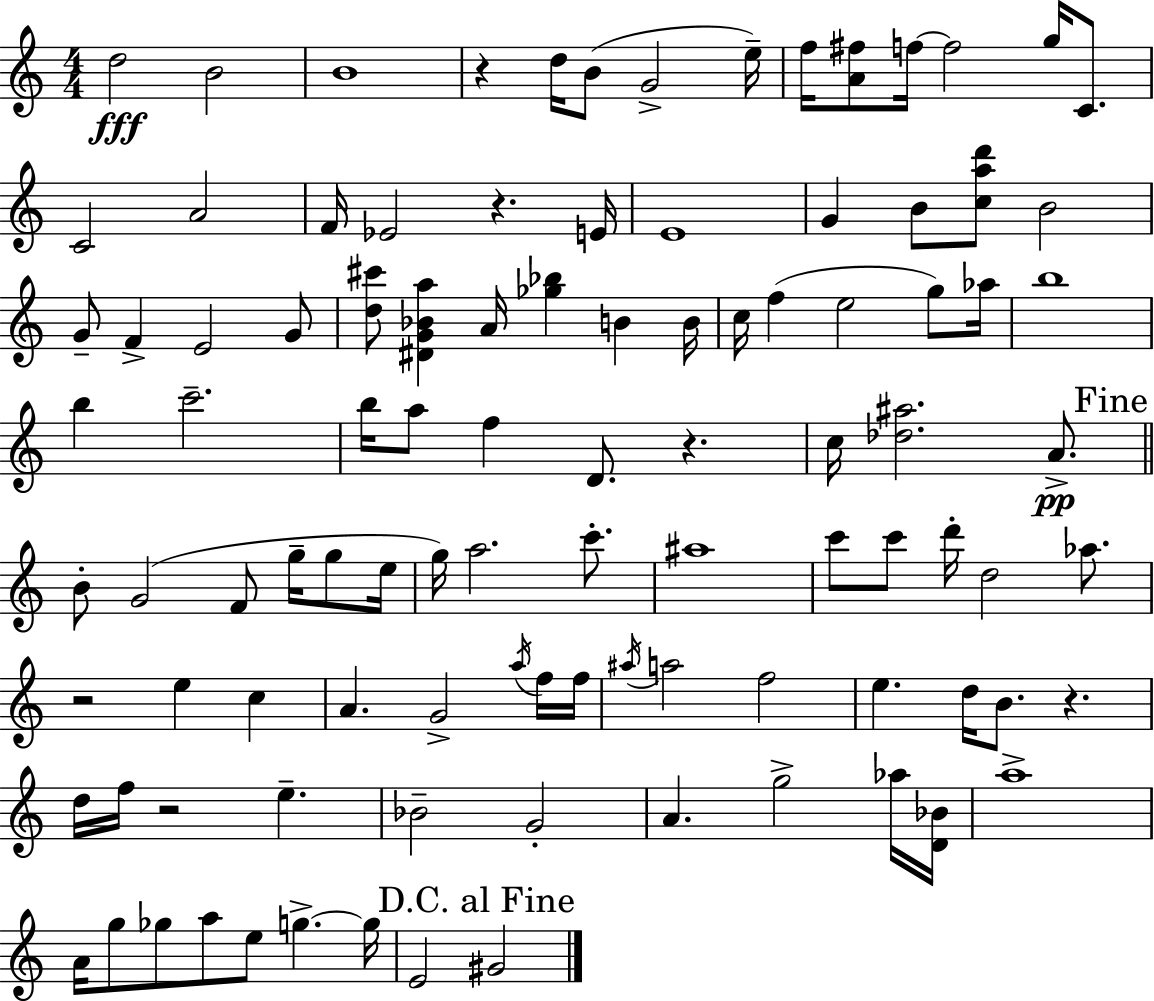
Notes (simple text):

D5/h B4/h B4/w R/q D5/s B4/e G4/h E5/s F5/s [A4,F#5]/e F5/s F5/h G5/s C4/e. C4/h A4/h F4/s Eb4/h R/q. E4/s E4/w G4/q B4/e [C5,A5,D6]/e B4/h G4/e F4/q E4/h G4/e [D5,C#6]/e [D#4,G4,Bb4,A5]/q A4/s [Gb5,Bb5]/q B4/q B4/s C5/s F5/q E5/h G5/e Ab5/s B5/w B5/q C6/h. B5/s A5/e F5/q D4/e. R/q. C5/s [Db5,A#5]/h. A4/e. B4/e G4/h F4/e G5/s G5/e E5/s G5/s A5/h. C6/e. A#5/w C6/e C6/e D6/s D5/h Ab5/e. R/h E5/q C5/q A4/q. G4/h {A5/s} F5/s F5/s {A#5/s} A5/h F5/h E5/q. D5/s B4/e. R/q. D5/s F5/s R/h E5/q. Bb4/h G4/h A4/q. G5/h Ab5/s [D4,Bb4]/s A5/w A4/s G5/e Gb5/e A5/e E5/e G5/q. G5/s E4/h G#4/h